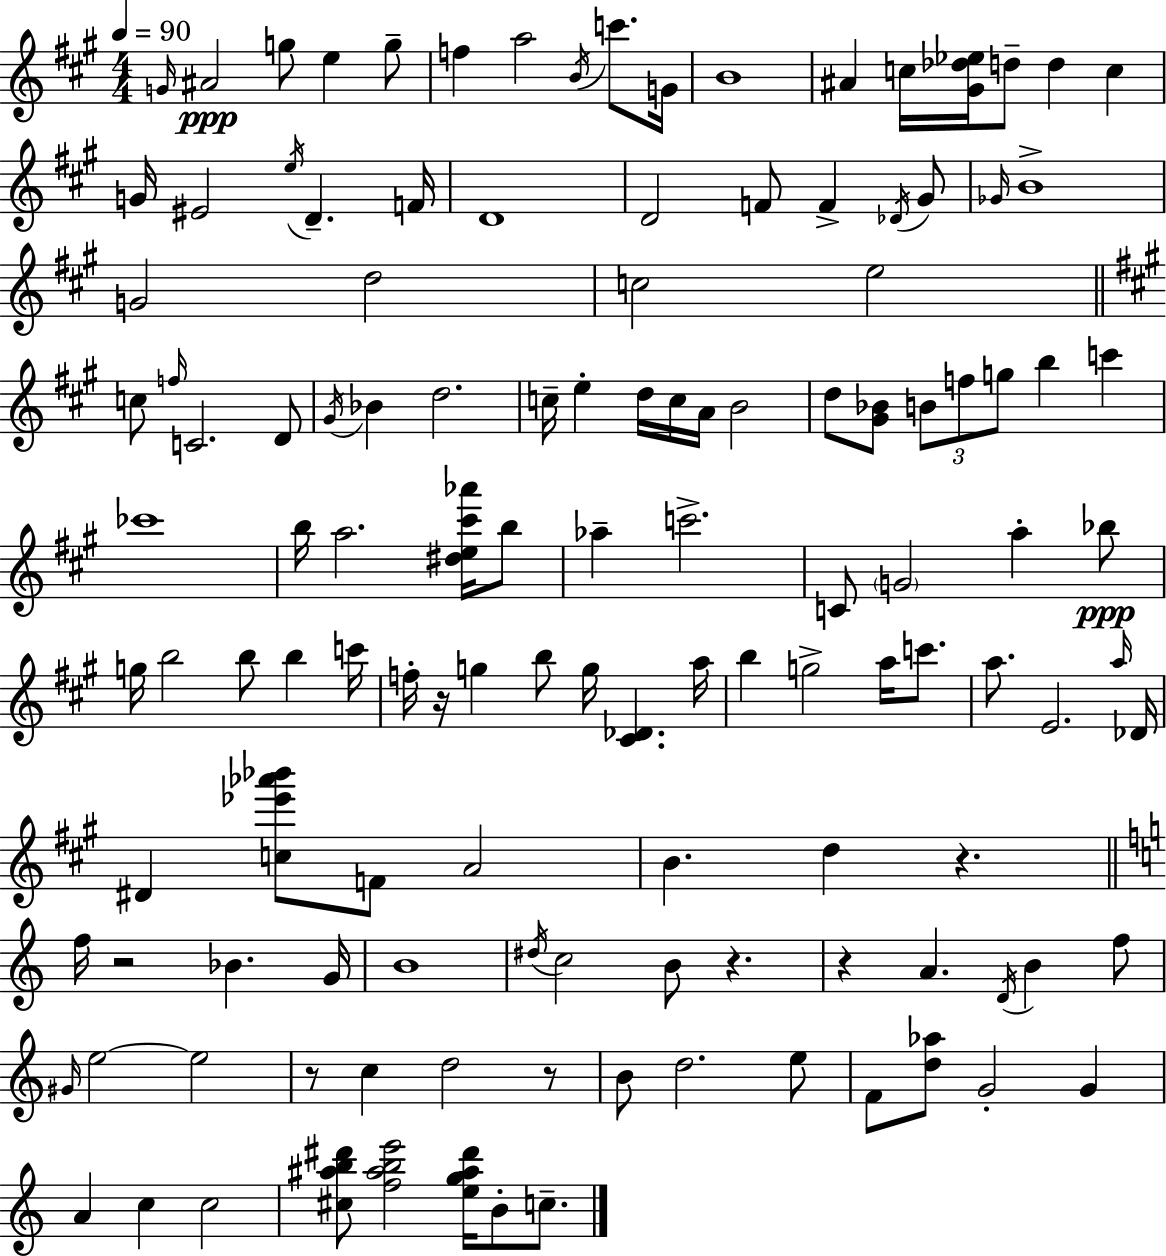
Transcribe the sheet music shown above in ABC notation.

X:1
T:
M:4/4
L:1/8
Q:1/4=90
K:A
{=G/2} !ppp!^A4 =g e2 !tenuto!=g | =f2 a4 {/B/2} =c'3/2 =G/2 | B8 | ^A2 =c/2 [G_d_e]/2 !tenuto!=d =d2 =c2 |
=G/2 ^E4 {/=e/2} !tenuto!D3 =F/2 | D8 | D4 =F !accent!=F2 {/_D/2} G | {_G/2} !accent!B8 |
=G4 d4 | =c4 e4 ||
K:A
=c {=f/2} =C6 D | {/G/2} _B2 d6 | !tenuto!=c/2 .e2 d/2 =c/2 A/2 B4 | d [G_B] (3=B =f =g =b2 =c'2 |
_c'8 | b/2 a6 [^dec'_a']/2 b | !tenuto!_a2 !accent!=c'6 | =C =G4 .a2 !ppp!_b |
=g/2 b4 b b2 =c'/2 | .=f/2 z/2 =g2 b =g/2 [C_D]3 a/2 | b2 !accent!=g4 a/2 =c'3/2 | a3/2 E6 {a/2} _D/2 |
^D2 [=c_e'_a'_b'] =F =A4 | B3 d2 z3 ||
K:C
f/2 z4 _B3 G/2 | B8 | {/^d/2} c4 B z3 | z2 A3 {/D/2} B2 f |
{^G/2} e4- e4 | z c2 d4 z | B d6 e | F [d_a] .G4 G2 |
A2 c2 c4 | [^c^ab^d'] [f^abe']4 [eg^a^d']/2 .B !tenuto!=c3/2 |]